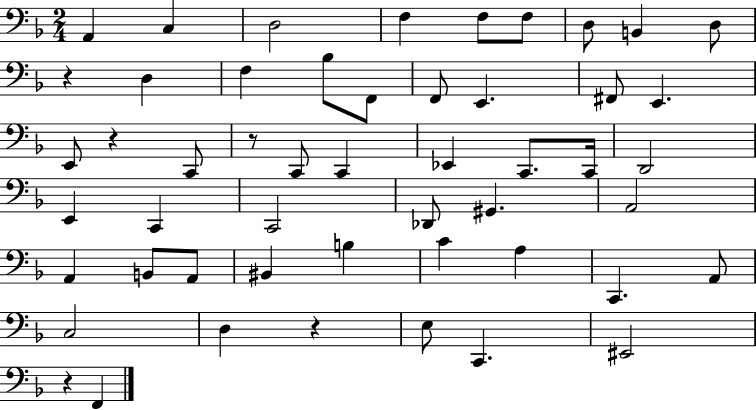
{
  \clef bass
  \numericTimeSignature
  \time 2/4
  \key f \major
  a,4 c4 | d2 | f4 f8 f8 | d8 b,4 d8 | \break r4 d4 | f4 bes8 f,8 | f,8 e,4. | fis,8 e,4. | \break e,8 r4 c,8 | r8 c,8 c,4 | ees,4 c,8. c,16 | d,2 | \break e,4 c,4 | c,2 | des,8 gis,4. | a,2 | \break a,4 b,8 a,8 | bis,4 b4 | c'4 a4 | c,4. a,8 | \break c2 | d4 r4 | e8 c,4. | eis,2 | \break r4 f,4 | \bar "|."
}